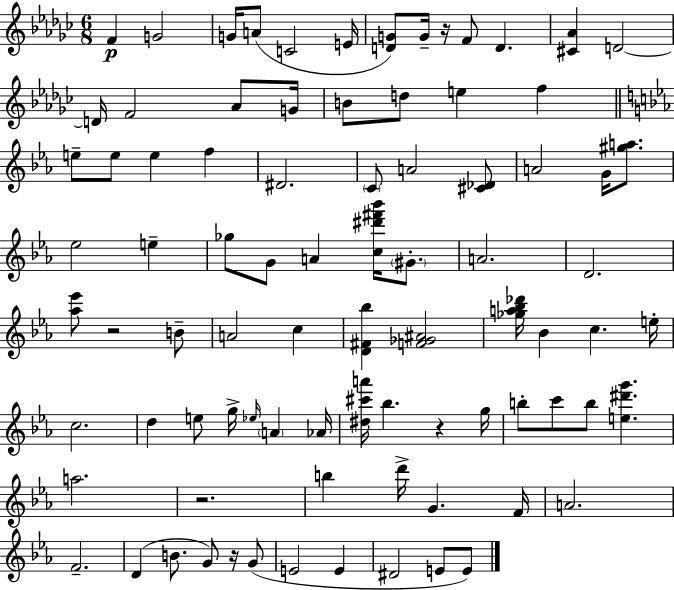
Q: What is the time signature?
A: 6/8